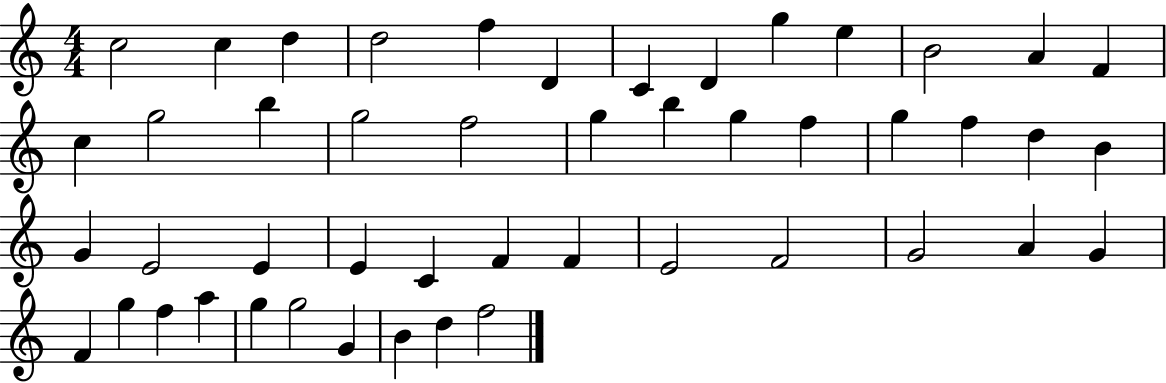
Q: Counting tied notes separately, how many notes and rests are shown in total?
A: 48